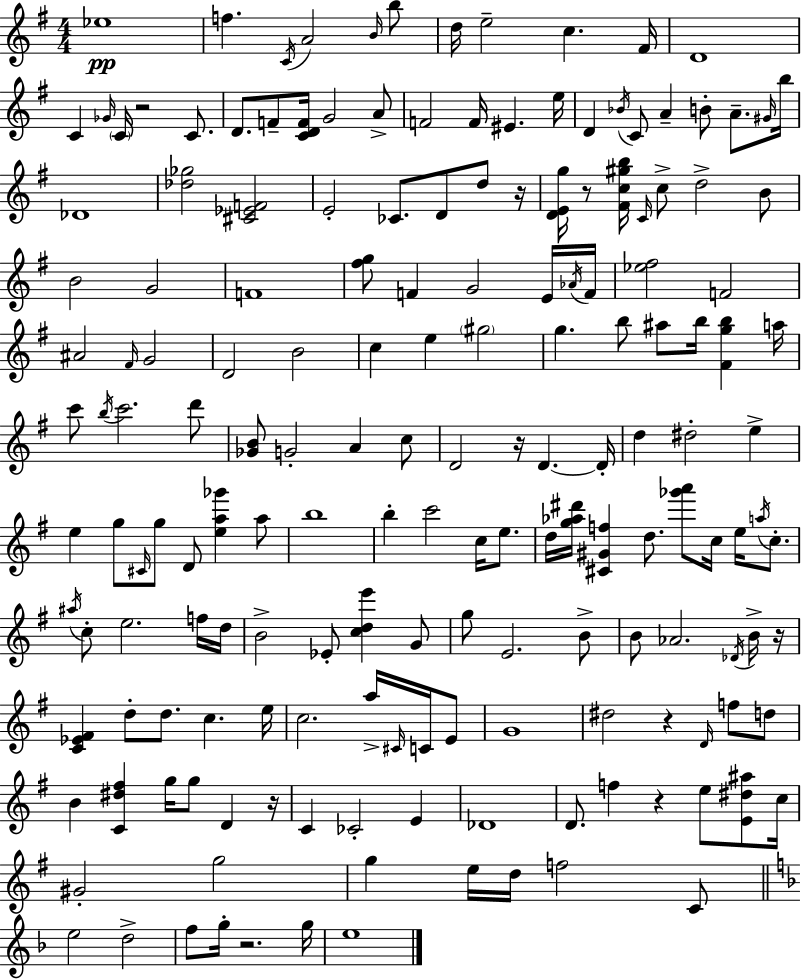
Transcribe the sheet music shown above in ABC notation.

X:1
T:
M:4/4
L:1/8
K:Em
!pp!_e8 | =f3 {/C/2} A4 {B/2} b | d/2 !tenuto!e4 c3 F/2 | D8 |
C2 {_G/2} C/2 z4 C3/2 | D3/2 !tenuto!=F [CD=F]/2 G4 !accent!A | =F4 =F/2 ^E3 =e/2 | D2 {/_B/2} C !tenuto!A2 .=B !tenuto!A3/2 {^G/2} =b/2 |
_D8 | [_d_g]4 [^C_E=F]4 | .E4 _C3/2 D d z/2 | [DEg]/2 z [Fc^gb]/2 {C/2} !accent!c !accent!d4 B |
B4 G4 | =F8 | [fg] =F2 G4 E/2 {/_A/2} =F/2 | [_ef]4 =F4 |
^A4 {F/2} G4 | D4 B4 | c2 e2 ^g4 | g3 b ^a b/2 [Fgb]2 =a/2 |
c' {/b/2} c'6 d' | [_GB] .=G4 A2 c | D4 z/2 D3- .D/2 | d2 .^d4 !accent!e2 |
e2 g {^C/2} g D [ea_g']2 a | b8 | .b2 c'4 c/2 e3/2 | d/2 [g_a^d']/2 [^C^G=f]2 =d3/2 [_g'=a'] =c/2 e/2 {/=a/2} .=c3/2 |
{/^a/2} .c e6 =f/2 d/2 | !accent!B4 ._E [cd=e']2 G | g E6 !accent!B | B _A6 {/_D/2} !accent!B/2 z/2 |
[C_EF]2 .d d3/2 c3 =e/2 | c6 !accent!a/2 {^C/2} =C/2 E | G8 | ^d4 z2 {=D/2} =f =d |
B2 [C^df]2 g/2 g =D2 z/2 | C2 ._C4 E2 | _D8 | D3/2 =f2 z2 e [E^d^a] c/2 |
.^G4 =g4 | g2 e/2 d/2 =f4 C ||
K:F
e4 !accent!d4 | f .g/2 z6 g/2 | e8 |]